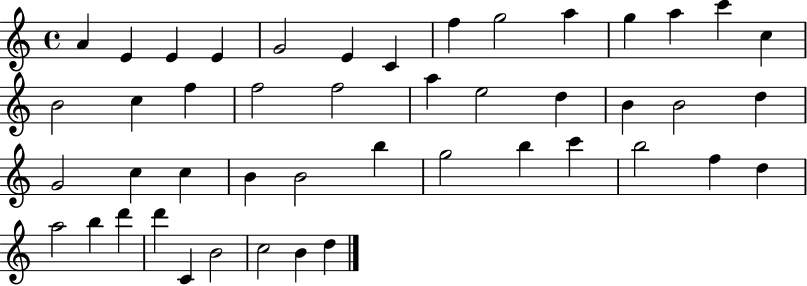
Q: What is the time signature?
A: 4/4